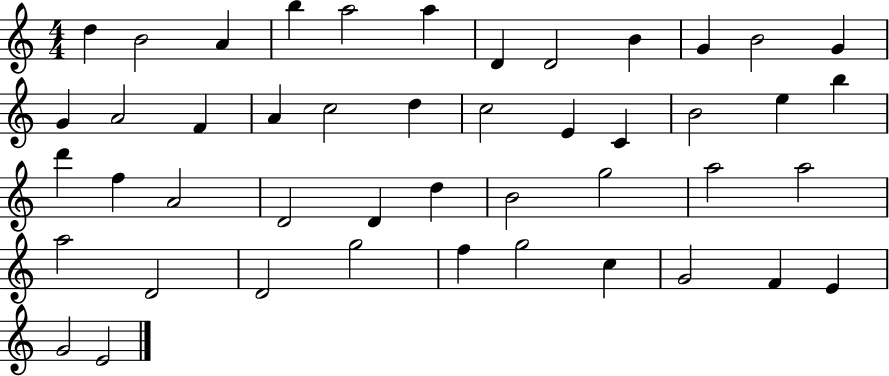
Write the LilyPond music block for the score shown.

{
  \clef treble
  \numericTimeSignature
  \time 4/4
  \key c \major
  d''4 b'2 a'4 | b''4 a''2 a''4 | d'4 d'2 b'4 | g'4 b'2 g'4 | \break g'4 a'2 f'4 | a'4 c''2 d''4 | c''2 e'4 c'4 | b'2 e''4 b''4 | \break d'''4 f''4 a'2 | d'2 d'4 d''4 | b'2 g''2 | a''2 a''2 | \break a''2 d'2 | d'2 g''2 | f''4 g''2 c''4 | g'2 f'4 e'4 | \break g'2 e'2 | \bar "|."
}